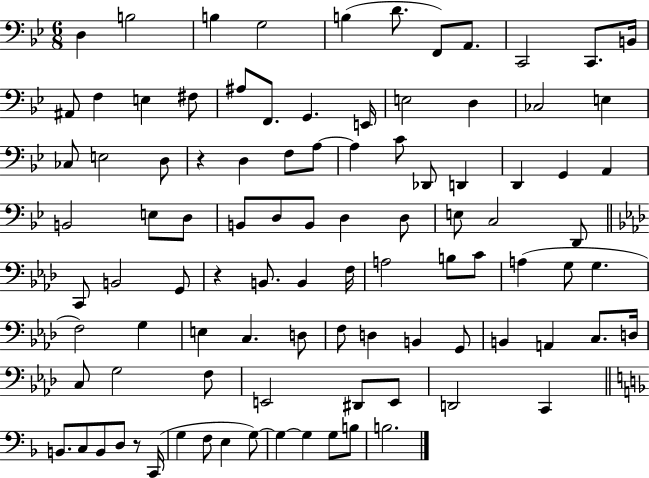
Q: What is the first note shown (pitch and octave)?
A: D3